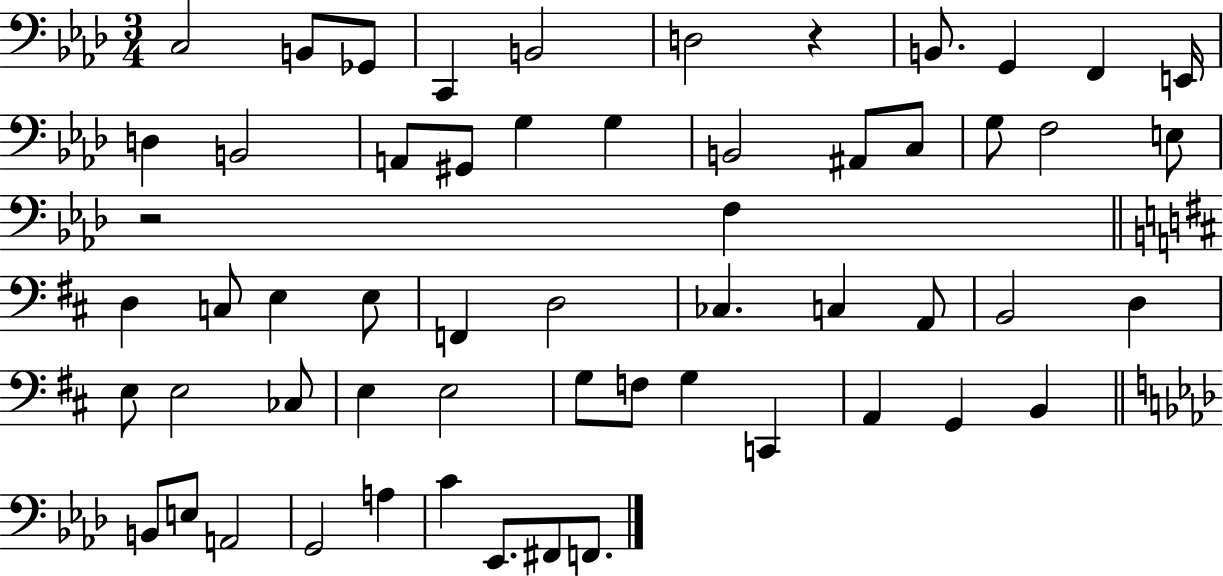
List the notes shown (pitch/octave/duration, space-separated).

C3/h B2/e Gb2/e C2/q B2/h D3/h R/q B2/e. G2/q F2/q E2/s D3/q B2/h A2/e G#2/e G3/q G3/q B2/h A#2/e C3/e G3/e F3/h E3/e R/h F3/q D3/q C3/e E3/q E3/e F2/q D3/h Cb3/q. C3/q A2/e B2/h D3/q E3/e E3/h Cb3/e E3/q E3/h G3/e F3/e G3/q C2/q A2/q G2/q B2/q B2/e E3/e A2/h G2/h A3/q C4/q Eb2/e. F#2/e F2/e.